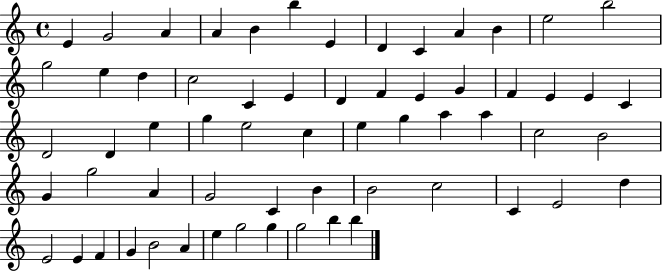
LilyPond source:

{
  \clef treble
  \time 4/4
  \defaultTimeSignature
  \key c \major
  e'4 g'2 a'4 | a'4 b'4 b''4 e'4 | d'4 c'4 a'4 b'4 | e''2 b''2 | \break g''2 e''4 d''4 | c''2 c'4 e'4 | d'4 f'4 e'4 g'4 | f'4 e'4 e'4 c'4 | \break d'2 d'4 e''4 | g''4 e''2 c''4 | e''4 g''4 a''4 a''4 | c''2 b'2 | \break g'4 g''2 a'4 | g'2 c'4 b'4 | b'2 c''2 | c'4 e'2 d''4 | \break e'2 e'4 f'4 | g'4 b'2 a'4 | e''4 g''2 g''4 | g''2 b''4 b''4 | \break \bar "|."
}